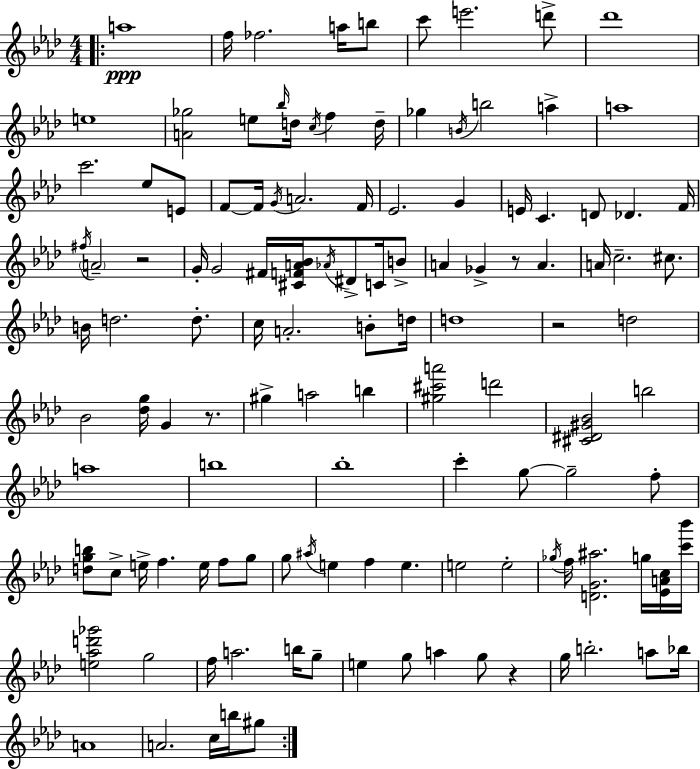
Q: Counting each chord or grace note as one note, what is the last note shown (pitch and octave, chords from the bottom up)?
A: G#5